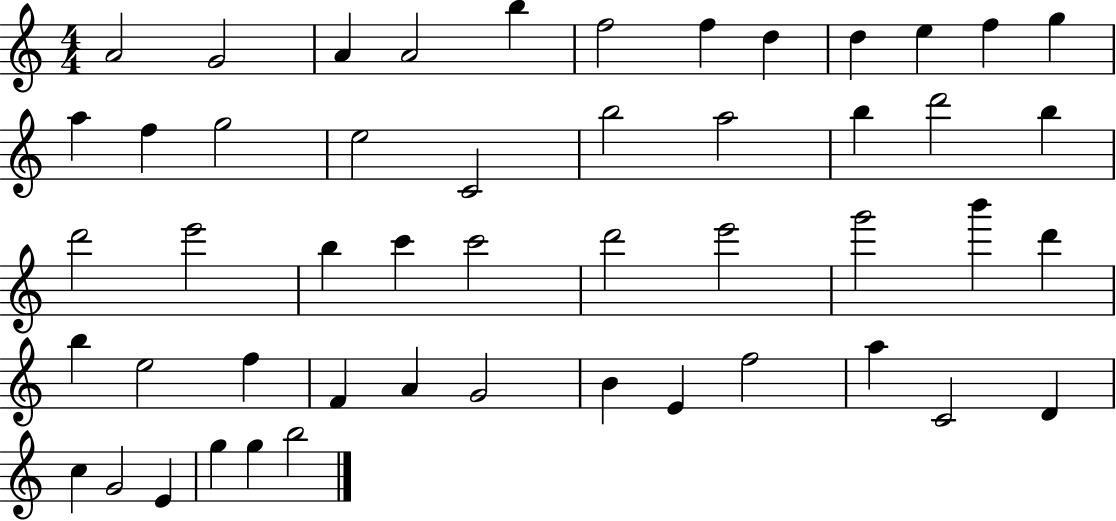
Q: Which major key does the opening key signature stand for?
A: C major